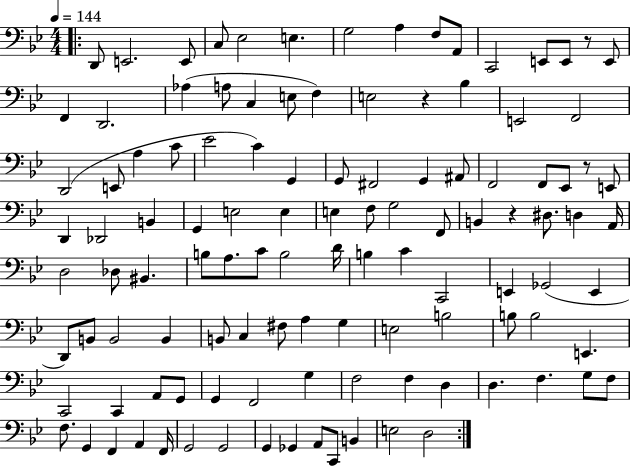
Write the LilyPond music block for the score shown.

{
  \clef bass
  \numericTimeSignature
  \time 4/4
  \key bes \major
  \tempo 4 = 144
  \repeat volta 2 { \bar ".|:" d,8 e,2. e,8 | c8 ees2 e4. | g2 a4 f8 a,8 | c,2 e,8 e,8 r8 e,8 | \break f,4 d,2. | aes4( a8 c4 e8 f4) | e2 r4 bes4 | e,2 f,2 | \break d,2( e,8 a4 c'8 | ees'2 c'4) g,4 | g,8 fis,2 g,4 ais,8 | f,2 f,8 ees,8 r8 e,8 | \break d,4 des,2 b,4 | g,4 e2 e4 | e4 f8 g2 f,8 | b,4 r4 dis8. d4 a,16 | \break d2 des8 bis,4. | b8 a8. c'8 b2 d'16 | b4 c'4 c,2 | e,4 ges,2( e,4 | \break d,8) b,8 b,2 b,4 | b,8 c4 fis8 a4 g4 | e2 b2 | b8 b2 e,4. | \break c,2 c,4 a,8 g,8 | g,4 f,2 g4 | f2 f4 d4 | d4. f4. g8 f8 | \break f8. g,4 f,4 a,4 f,16 | g,2 g,2 | g,4 ges,4 a,8 c,8 b,4 | e2 d2 | \break }
}